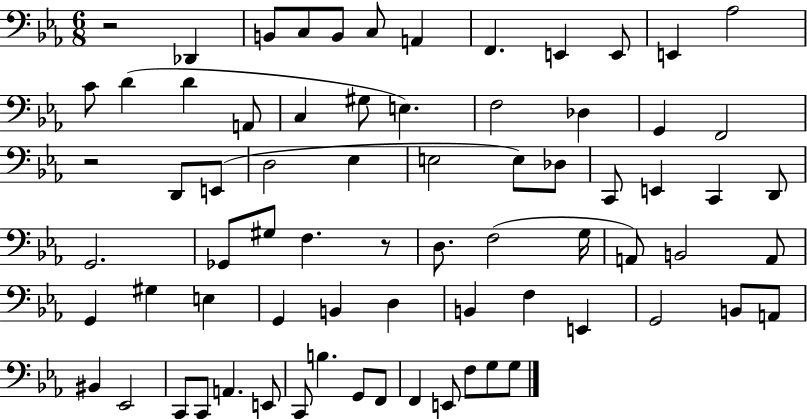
X:1
T:
M:6/8
L:1/8
K:Eb clef=bass
z4 _D,,2 | =B,, C, =B,, C, =A,,2 | F,,3 =E,,2 =E,, | =E,,2 A,4 |
C (D2 D2 =A,, | C,2 ^G, =E,3) | F,4 _D,2 | G,,2 F,,4 |
z4 D,, (=E,, | D,4 E,2 | =E,4 =E,) _D, | C,, =E,,2 C,,2 D,, |
G,,6 | _G,, ^G, F,3 z | D,3/2 (F,4 G,/2 | =A,,) =B,,4 =A,, |
G,,2 ^G,2 =E,2 | G,,2 =B,,2 D,2 | =B,,2 F,2 =E,,2 | G,,4 =B,, =A,, |
^B,,2 E,,4 | C,, C,, =A,,3 =E,, | C,, =B,3 G,, F,, | F,,2 =E,, F, G, G, |]